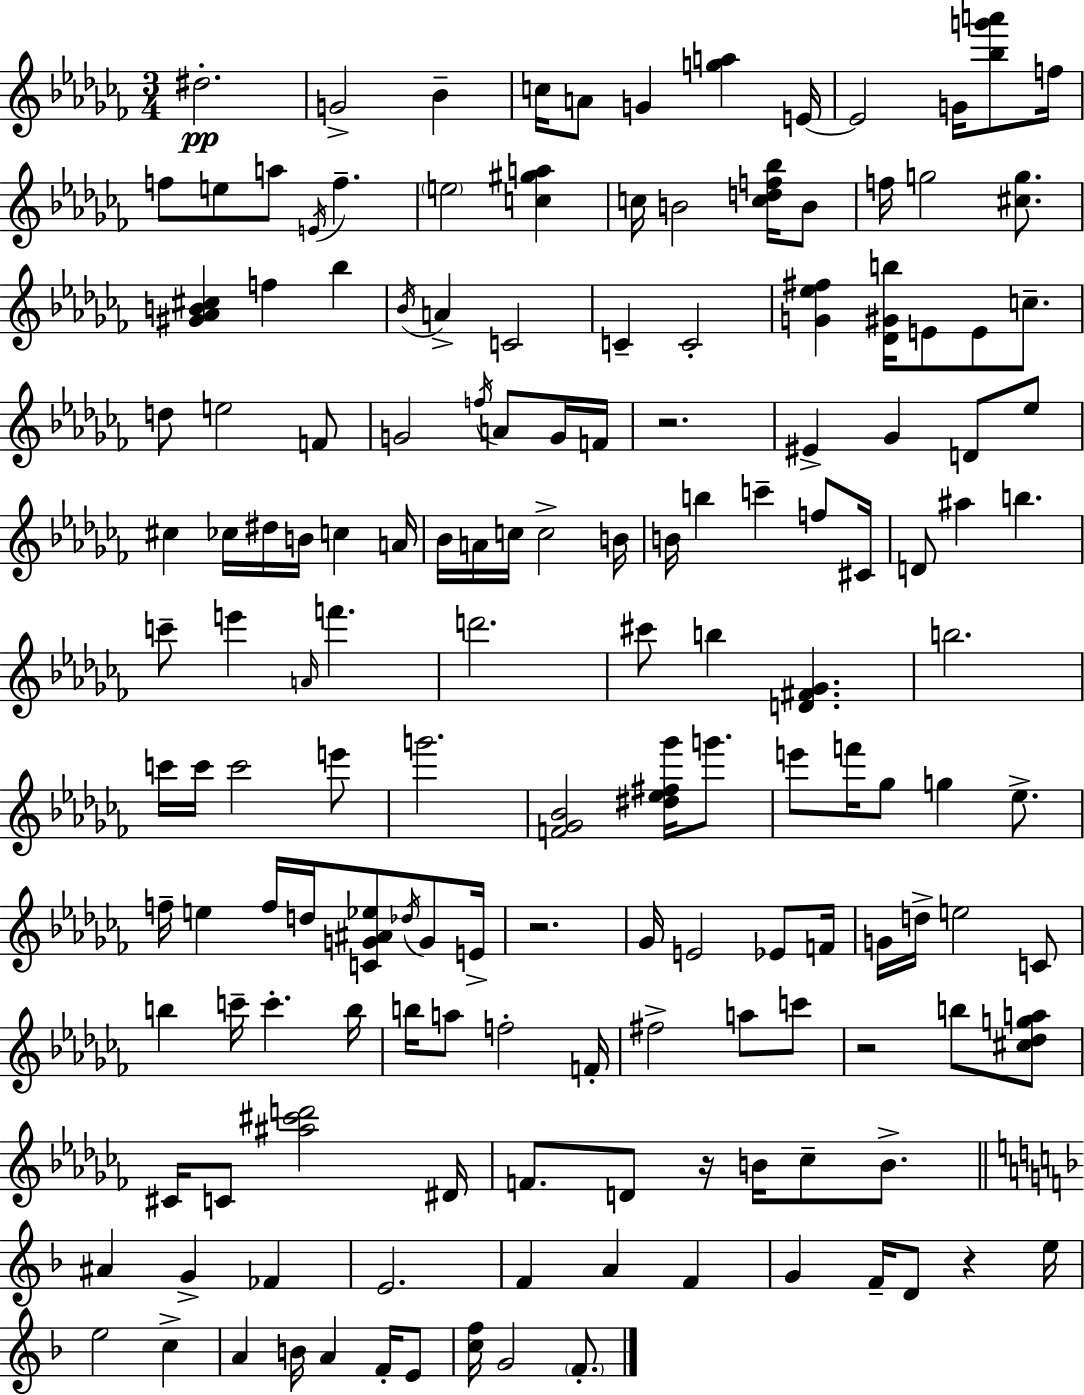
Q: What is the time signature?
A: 3/4